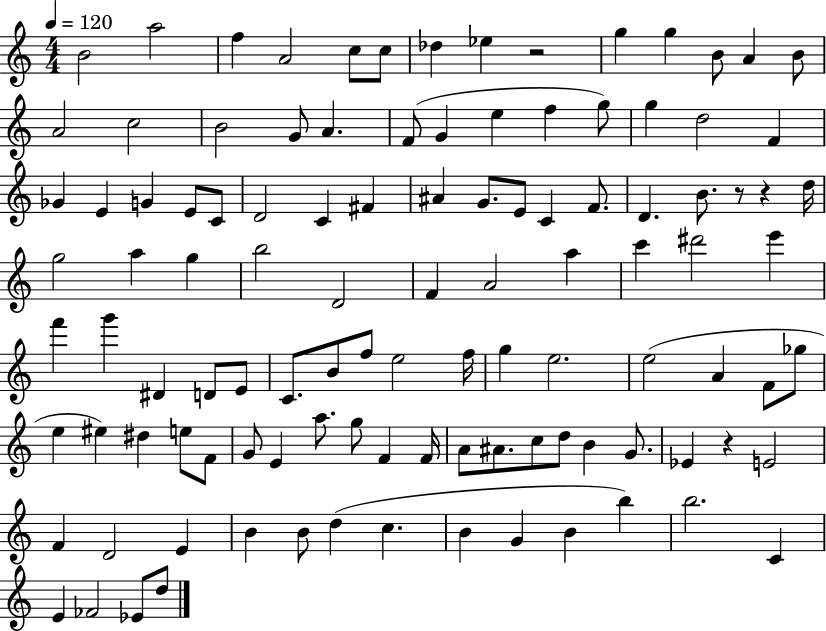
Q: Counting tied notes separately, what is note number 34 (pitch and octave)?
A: F#4